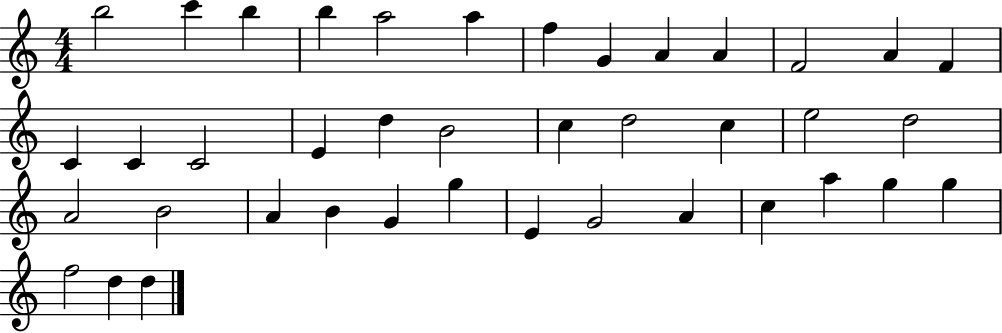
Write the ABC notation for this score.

X:1
T:
M:4/4
L:1/8
K:C
b4 c'2 b2 | b2 a4 a2 | f2 G2 A2 A2 | F4 A2 F2 |
C2 C2 C4 | E2 d2 B4 | c2 d4 c2 | e4 d4 |
A4 B4 | A2 B2 G2 g2 | E2 G4 A2 | c2 a2 g2 g2 |
f4 d2 d2 |]